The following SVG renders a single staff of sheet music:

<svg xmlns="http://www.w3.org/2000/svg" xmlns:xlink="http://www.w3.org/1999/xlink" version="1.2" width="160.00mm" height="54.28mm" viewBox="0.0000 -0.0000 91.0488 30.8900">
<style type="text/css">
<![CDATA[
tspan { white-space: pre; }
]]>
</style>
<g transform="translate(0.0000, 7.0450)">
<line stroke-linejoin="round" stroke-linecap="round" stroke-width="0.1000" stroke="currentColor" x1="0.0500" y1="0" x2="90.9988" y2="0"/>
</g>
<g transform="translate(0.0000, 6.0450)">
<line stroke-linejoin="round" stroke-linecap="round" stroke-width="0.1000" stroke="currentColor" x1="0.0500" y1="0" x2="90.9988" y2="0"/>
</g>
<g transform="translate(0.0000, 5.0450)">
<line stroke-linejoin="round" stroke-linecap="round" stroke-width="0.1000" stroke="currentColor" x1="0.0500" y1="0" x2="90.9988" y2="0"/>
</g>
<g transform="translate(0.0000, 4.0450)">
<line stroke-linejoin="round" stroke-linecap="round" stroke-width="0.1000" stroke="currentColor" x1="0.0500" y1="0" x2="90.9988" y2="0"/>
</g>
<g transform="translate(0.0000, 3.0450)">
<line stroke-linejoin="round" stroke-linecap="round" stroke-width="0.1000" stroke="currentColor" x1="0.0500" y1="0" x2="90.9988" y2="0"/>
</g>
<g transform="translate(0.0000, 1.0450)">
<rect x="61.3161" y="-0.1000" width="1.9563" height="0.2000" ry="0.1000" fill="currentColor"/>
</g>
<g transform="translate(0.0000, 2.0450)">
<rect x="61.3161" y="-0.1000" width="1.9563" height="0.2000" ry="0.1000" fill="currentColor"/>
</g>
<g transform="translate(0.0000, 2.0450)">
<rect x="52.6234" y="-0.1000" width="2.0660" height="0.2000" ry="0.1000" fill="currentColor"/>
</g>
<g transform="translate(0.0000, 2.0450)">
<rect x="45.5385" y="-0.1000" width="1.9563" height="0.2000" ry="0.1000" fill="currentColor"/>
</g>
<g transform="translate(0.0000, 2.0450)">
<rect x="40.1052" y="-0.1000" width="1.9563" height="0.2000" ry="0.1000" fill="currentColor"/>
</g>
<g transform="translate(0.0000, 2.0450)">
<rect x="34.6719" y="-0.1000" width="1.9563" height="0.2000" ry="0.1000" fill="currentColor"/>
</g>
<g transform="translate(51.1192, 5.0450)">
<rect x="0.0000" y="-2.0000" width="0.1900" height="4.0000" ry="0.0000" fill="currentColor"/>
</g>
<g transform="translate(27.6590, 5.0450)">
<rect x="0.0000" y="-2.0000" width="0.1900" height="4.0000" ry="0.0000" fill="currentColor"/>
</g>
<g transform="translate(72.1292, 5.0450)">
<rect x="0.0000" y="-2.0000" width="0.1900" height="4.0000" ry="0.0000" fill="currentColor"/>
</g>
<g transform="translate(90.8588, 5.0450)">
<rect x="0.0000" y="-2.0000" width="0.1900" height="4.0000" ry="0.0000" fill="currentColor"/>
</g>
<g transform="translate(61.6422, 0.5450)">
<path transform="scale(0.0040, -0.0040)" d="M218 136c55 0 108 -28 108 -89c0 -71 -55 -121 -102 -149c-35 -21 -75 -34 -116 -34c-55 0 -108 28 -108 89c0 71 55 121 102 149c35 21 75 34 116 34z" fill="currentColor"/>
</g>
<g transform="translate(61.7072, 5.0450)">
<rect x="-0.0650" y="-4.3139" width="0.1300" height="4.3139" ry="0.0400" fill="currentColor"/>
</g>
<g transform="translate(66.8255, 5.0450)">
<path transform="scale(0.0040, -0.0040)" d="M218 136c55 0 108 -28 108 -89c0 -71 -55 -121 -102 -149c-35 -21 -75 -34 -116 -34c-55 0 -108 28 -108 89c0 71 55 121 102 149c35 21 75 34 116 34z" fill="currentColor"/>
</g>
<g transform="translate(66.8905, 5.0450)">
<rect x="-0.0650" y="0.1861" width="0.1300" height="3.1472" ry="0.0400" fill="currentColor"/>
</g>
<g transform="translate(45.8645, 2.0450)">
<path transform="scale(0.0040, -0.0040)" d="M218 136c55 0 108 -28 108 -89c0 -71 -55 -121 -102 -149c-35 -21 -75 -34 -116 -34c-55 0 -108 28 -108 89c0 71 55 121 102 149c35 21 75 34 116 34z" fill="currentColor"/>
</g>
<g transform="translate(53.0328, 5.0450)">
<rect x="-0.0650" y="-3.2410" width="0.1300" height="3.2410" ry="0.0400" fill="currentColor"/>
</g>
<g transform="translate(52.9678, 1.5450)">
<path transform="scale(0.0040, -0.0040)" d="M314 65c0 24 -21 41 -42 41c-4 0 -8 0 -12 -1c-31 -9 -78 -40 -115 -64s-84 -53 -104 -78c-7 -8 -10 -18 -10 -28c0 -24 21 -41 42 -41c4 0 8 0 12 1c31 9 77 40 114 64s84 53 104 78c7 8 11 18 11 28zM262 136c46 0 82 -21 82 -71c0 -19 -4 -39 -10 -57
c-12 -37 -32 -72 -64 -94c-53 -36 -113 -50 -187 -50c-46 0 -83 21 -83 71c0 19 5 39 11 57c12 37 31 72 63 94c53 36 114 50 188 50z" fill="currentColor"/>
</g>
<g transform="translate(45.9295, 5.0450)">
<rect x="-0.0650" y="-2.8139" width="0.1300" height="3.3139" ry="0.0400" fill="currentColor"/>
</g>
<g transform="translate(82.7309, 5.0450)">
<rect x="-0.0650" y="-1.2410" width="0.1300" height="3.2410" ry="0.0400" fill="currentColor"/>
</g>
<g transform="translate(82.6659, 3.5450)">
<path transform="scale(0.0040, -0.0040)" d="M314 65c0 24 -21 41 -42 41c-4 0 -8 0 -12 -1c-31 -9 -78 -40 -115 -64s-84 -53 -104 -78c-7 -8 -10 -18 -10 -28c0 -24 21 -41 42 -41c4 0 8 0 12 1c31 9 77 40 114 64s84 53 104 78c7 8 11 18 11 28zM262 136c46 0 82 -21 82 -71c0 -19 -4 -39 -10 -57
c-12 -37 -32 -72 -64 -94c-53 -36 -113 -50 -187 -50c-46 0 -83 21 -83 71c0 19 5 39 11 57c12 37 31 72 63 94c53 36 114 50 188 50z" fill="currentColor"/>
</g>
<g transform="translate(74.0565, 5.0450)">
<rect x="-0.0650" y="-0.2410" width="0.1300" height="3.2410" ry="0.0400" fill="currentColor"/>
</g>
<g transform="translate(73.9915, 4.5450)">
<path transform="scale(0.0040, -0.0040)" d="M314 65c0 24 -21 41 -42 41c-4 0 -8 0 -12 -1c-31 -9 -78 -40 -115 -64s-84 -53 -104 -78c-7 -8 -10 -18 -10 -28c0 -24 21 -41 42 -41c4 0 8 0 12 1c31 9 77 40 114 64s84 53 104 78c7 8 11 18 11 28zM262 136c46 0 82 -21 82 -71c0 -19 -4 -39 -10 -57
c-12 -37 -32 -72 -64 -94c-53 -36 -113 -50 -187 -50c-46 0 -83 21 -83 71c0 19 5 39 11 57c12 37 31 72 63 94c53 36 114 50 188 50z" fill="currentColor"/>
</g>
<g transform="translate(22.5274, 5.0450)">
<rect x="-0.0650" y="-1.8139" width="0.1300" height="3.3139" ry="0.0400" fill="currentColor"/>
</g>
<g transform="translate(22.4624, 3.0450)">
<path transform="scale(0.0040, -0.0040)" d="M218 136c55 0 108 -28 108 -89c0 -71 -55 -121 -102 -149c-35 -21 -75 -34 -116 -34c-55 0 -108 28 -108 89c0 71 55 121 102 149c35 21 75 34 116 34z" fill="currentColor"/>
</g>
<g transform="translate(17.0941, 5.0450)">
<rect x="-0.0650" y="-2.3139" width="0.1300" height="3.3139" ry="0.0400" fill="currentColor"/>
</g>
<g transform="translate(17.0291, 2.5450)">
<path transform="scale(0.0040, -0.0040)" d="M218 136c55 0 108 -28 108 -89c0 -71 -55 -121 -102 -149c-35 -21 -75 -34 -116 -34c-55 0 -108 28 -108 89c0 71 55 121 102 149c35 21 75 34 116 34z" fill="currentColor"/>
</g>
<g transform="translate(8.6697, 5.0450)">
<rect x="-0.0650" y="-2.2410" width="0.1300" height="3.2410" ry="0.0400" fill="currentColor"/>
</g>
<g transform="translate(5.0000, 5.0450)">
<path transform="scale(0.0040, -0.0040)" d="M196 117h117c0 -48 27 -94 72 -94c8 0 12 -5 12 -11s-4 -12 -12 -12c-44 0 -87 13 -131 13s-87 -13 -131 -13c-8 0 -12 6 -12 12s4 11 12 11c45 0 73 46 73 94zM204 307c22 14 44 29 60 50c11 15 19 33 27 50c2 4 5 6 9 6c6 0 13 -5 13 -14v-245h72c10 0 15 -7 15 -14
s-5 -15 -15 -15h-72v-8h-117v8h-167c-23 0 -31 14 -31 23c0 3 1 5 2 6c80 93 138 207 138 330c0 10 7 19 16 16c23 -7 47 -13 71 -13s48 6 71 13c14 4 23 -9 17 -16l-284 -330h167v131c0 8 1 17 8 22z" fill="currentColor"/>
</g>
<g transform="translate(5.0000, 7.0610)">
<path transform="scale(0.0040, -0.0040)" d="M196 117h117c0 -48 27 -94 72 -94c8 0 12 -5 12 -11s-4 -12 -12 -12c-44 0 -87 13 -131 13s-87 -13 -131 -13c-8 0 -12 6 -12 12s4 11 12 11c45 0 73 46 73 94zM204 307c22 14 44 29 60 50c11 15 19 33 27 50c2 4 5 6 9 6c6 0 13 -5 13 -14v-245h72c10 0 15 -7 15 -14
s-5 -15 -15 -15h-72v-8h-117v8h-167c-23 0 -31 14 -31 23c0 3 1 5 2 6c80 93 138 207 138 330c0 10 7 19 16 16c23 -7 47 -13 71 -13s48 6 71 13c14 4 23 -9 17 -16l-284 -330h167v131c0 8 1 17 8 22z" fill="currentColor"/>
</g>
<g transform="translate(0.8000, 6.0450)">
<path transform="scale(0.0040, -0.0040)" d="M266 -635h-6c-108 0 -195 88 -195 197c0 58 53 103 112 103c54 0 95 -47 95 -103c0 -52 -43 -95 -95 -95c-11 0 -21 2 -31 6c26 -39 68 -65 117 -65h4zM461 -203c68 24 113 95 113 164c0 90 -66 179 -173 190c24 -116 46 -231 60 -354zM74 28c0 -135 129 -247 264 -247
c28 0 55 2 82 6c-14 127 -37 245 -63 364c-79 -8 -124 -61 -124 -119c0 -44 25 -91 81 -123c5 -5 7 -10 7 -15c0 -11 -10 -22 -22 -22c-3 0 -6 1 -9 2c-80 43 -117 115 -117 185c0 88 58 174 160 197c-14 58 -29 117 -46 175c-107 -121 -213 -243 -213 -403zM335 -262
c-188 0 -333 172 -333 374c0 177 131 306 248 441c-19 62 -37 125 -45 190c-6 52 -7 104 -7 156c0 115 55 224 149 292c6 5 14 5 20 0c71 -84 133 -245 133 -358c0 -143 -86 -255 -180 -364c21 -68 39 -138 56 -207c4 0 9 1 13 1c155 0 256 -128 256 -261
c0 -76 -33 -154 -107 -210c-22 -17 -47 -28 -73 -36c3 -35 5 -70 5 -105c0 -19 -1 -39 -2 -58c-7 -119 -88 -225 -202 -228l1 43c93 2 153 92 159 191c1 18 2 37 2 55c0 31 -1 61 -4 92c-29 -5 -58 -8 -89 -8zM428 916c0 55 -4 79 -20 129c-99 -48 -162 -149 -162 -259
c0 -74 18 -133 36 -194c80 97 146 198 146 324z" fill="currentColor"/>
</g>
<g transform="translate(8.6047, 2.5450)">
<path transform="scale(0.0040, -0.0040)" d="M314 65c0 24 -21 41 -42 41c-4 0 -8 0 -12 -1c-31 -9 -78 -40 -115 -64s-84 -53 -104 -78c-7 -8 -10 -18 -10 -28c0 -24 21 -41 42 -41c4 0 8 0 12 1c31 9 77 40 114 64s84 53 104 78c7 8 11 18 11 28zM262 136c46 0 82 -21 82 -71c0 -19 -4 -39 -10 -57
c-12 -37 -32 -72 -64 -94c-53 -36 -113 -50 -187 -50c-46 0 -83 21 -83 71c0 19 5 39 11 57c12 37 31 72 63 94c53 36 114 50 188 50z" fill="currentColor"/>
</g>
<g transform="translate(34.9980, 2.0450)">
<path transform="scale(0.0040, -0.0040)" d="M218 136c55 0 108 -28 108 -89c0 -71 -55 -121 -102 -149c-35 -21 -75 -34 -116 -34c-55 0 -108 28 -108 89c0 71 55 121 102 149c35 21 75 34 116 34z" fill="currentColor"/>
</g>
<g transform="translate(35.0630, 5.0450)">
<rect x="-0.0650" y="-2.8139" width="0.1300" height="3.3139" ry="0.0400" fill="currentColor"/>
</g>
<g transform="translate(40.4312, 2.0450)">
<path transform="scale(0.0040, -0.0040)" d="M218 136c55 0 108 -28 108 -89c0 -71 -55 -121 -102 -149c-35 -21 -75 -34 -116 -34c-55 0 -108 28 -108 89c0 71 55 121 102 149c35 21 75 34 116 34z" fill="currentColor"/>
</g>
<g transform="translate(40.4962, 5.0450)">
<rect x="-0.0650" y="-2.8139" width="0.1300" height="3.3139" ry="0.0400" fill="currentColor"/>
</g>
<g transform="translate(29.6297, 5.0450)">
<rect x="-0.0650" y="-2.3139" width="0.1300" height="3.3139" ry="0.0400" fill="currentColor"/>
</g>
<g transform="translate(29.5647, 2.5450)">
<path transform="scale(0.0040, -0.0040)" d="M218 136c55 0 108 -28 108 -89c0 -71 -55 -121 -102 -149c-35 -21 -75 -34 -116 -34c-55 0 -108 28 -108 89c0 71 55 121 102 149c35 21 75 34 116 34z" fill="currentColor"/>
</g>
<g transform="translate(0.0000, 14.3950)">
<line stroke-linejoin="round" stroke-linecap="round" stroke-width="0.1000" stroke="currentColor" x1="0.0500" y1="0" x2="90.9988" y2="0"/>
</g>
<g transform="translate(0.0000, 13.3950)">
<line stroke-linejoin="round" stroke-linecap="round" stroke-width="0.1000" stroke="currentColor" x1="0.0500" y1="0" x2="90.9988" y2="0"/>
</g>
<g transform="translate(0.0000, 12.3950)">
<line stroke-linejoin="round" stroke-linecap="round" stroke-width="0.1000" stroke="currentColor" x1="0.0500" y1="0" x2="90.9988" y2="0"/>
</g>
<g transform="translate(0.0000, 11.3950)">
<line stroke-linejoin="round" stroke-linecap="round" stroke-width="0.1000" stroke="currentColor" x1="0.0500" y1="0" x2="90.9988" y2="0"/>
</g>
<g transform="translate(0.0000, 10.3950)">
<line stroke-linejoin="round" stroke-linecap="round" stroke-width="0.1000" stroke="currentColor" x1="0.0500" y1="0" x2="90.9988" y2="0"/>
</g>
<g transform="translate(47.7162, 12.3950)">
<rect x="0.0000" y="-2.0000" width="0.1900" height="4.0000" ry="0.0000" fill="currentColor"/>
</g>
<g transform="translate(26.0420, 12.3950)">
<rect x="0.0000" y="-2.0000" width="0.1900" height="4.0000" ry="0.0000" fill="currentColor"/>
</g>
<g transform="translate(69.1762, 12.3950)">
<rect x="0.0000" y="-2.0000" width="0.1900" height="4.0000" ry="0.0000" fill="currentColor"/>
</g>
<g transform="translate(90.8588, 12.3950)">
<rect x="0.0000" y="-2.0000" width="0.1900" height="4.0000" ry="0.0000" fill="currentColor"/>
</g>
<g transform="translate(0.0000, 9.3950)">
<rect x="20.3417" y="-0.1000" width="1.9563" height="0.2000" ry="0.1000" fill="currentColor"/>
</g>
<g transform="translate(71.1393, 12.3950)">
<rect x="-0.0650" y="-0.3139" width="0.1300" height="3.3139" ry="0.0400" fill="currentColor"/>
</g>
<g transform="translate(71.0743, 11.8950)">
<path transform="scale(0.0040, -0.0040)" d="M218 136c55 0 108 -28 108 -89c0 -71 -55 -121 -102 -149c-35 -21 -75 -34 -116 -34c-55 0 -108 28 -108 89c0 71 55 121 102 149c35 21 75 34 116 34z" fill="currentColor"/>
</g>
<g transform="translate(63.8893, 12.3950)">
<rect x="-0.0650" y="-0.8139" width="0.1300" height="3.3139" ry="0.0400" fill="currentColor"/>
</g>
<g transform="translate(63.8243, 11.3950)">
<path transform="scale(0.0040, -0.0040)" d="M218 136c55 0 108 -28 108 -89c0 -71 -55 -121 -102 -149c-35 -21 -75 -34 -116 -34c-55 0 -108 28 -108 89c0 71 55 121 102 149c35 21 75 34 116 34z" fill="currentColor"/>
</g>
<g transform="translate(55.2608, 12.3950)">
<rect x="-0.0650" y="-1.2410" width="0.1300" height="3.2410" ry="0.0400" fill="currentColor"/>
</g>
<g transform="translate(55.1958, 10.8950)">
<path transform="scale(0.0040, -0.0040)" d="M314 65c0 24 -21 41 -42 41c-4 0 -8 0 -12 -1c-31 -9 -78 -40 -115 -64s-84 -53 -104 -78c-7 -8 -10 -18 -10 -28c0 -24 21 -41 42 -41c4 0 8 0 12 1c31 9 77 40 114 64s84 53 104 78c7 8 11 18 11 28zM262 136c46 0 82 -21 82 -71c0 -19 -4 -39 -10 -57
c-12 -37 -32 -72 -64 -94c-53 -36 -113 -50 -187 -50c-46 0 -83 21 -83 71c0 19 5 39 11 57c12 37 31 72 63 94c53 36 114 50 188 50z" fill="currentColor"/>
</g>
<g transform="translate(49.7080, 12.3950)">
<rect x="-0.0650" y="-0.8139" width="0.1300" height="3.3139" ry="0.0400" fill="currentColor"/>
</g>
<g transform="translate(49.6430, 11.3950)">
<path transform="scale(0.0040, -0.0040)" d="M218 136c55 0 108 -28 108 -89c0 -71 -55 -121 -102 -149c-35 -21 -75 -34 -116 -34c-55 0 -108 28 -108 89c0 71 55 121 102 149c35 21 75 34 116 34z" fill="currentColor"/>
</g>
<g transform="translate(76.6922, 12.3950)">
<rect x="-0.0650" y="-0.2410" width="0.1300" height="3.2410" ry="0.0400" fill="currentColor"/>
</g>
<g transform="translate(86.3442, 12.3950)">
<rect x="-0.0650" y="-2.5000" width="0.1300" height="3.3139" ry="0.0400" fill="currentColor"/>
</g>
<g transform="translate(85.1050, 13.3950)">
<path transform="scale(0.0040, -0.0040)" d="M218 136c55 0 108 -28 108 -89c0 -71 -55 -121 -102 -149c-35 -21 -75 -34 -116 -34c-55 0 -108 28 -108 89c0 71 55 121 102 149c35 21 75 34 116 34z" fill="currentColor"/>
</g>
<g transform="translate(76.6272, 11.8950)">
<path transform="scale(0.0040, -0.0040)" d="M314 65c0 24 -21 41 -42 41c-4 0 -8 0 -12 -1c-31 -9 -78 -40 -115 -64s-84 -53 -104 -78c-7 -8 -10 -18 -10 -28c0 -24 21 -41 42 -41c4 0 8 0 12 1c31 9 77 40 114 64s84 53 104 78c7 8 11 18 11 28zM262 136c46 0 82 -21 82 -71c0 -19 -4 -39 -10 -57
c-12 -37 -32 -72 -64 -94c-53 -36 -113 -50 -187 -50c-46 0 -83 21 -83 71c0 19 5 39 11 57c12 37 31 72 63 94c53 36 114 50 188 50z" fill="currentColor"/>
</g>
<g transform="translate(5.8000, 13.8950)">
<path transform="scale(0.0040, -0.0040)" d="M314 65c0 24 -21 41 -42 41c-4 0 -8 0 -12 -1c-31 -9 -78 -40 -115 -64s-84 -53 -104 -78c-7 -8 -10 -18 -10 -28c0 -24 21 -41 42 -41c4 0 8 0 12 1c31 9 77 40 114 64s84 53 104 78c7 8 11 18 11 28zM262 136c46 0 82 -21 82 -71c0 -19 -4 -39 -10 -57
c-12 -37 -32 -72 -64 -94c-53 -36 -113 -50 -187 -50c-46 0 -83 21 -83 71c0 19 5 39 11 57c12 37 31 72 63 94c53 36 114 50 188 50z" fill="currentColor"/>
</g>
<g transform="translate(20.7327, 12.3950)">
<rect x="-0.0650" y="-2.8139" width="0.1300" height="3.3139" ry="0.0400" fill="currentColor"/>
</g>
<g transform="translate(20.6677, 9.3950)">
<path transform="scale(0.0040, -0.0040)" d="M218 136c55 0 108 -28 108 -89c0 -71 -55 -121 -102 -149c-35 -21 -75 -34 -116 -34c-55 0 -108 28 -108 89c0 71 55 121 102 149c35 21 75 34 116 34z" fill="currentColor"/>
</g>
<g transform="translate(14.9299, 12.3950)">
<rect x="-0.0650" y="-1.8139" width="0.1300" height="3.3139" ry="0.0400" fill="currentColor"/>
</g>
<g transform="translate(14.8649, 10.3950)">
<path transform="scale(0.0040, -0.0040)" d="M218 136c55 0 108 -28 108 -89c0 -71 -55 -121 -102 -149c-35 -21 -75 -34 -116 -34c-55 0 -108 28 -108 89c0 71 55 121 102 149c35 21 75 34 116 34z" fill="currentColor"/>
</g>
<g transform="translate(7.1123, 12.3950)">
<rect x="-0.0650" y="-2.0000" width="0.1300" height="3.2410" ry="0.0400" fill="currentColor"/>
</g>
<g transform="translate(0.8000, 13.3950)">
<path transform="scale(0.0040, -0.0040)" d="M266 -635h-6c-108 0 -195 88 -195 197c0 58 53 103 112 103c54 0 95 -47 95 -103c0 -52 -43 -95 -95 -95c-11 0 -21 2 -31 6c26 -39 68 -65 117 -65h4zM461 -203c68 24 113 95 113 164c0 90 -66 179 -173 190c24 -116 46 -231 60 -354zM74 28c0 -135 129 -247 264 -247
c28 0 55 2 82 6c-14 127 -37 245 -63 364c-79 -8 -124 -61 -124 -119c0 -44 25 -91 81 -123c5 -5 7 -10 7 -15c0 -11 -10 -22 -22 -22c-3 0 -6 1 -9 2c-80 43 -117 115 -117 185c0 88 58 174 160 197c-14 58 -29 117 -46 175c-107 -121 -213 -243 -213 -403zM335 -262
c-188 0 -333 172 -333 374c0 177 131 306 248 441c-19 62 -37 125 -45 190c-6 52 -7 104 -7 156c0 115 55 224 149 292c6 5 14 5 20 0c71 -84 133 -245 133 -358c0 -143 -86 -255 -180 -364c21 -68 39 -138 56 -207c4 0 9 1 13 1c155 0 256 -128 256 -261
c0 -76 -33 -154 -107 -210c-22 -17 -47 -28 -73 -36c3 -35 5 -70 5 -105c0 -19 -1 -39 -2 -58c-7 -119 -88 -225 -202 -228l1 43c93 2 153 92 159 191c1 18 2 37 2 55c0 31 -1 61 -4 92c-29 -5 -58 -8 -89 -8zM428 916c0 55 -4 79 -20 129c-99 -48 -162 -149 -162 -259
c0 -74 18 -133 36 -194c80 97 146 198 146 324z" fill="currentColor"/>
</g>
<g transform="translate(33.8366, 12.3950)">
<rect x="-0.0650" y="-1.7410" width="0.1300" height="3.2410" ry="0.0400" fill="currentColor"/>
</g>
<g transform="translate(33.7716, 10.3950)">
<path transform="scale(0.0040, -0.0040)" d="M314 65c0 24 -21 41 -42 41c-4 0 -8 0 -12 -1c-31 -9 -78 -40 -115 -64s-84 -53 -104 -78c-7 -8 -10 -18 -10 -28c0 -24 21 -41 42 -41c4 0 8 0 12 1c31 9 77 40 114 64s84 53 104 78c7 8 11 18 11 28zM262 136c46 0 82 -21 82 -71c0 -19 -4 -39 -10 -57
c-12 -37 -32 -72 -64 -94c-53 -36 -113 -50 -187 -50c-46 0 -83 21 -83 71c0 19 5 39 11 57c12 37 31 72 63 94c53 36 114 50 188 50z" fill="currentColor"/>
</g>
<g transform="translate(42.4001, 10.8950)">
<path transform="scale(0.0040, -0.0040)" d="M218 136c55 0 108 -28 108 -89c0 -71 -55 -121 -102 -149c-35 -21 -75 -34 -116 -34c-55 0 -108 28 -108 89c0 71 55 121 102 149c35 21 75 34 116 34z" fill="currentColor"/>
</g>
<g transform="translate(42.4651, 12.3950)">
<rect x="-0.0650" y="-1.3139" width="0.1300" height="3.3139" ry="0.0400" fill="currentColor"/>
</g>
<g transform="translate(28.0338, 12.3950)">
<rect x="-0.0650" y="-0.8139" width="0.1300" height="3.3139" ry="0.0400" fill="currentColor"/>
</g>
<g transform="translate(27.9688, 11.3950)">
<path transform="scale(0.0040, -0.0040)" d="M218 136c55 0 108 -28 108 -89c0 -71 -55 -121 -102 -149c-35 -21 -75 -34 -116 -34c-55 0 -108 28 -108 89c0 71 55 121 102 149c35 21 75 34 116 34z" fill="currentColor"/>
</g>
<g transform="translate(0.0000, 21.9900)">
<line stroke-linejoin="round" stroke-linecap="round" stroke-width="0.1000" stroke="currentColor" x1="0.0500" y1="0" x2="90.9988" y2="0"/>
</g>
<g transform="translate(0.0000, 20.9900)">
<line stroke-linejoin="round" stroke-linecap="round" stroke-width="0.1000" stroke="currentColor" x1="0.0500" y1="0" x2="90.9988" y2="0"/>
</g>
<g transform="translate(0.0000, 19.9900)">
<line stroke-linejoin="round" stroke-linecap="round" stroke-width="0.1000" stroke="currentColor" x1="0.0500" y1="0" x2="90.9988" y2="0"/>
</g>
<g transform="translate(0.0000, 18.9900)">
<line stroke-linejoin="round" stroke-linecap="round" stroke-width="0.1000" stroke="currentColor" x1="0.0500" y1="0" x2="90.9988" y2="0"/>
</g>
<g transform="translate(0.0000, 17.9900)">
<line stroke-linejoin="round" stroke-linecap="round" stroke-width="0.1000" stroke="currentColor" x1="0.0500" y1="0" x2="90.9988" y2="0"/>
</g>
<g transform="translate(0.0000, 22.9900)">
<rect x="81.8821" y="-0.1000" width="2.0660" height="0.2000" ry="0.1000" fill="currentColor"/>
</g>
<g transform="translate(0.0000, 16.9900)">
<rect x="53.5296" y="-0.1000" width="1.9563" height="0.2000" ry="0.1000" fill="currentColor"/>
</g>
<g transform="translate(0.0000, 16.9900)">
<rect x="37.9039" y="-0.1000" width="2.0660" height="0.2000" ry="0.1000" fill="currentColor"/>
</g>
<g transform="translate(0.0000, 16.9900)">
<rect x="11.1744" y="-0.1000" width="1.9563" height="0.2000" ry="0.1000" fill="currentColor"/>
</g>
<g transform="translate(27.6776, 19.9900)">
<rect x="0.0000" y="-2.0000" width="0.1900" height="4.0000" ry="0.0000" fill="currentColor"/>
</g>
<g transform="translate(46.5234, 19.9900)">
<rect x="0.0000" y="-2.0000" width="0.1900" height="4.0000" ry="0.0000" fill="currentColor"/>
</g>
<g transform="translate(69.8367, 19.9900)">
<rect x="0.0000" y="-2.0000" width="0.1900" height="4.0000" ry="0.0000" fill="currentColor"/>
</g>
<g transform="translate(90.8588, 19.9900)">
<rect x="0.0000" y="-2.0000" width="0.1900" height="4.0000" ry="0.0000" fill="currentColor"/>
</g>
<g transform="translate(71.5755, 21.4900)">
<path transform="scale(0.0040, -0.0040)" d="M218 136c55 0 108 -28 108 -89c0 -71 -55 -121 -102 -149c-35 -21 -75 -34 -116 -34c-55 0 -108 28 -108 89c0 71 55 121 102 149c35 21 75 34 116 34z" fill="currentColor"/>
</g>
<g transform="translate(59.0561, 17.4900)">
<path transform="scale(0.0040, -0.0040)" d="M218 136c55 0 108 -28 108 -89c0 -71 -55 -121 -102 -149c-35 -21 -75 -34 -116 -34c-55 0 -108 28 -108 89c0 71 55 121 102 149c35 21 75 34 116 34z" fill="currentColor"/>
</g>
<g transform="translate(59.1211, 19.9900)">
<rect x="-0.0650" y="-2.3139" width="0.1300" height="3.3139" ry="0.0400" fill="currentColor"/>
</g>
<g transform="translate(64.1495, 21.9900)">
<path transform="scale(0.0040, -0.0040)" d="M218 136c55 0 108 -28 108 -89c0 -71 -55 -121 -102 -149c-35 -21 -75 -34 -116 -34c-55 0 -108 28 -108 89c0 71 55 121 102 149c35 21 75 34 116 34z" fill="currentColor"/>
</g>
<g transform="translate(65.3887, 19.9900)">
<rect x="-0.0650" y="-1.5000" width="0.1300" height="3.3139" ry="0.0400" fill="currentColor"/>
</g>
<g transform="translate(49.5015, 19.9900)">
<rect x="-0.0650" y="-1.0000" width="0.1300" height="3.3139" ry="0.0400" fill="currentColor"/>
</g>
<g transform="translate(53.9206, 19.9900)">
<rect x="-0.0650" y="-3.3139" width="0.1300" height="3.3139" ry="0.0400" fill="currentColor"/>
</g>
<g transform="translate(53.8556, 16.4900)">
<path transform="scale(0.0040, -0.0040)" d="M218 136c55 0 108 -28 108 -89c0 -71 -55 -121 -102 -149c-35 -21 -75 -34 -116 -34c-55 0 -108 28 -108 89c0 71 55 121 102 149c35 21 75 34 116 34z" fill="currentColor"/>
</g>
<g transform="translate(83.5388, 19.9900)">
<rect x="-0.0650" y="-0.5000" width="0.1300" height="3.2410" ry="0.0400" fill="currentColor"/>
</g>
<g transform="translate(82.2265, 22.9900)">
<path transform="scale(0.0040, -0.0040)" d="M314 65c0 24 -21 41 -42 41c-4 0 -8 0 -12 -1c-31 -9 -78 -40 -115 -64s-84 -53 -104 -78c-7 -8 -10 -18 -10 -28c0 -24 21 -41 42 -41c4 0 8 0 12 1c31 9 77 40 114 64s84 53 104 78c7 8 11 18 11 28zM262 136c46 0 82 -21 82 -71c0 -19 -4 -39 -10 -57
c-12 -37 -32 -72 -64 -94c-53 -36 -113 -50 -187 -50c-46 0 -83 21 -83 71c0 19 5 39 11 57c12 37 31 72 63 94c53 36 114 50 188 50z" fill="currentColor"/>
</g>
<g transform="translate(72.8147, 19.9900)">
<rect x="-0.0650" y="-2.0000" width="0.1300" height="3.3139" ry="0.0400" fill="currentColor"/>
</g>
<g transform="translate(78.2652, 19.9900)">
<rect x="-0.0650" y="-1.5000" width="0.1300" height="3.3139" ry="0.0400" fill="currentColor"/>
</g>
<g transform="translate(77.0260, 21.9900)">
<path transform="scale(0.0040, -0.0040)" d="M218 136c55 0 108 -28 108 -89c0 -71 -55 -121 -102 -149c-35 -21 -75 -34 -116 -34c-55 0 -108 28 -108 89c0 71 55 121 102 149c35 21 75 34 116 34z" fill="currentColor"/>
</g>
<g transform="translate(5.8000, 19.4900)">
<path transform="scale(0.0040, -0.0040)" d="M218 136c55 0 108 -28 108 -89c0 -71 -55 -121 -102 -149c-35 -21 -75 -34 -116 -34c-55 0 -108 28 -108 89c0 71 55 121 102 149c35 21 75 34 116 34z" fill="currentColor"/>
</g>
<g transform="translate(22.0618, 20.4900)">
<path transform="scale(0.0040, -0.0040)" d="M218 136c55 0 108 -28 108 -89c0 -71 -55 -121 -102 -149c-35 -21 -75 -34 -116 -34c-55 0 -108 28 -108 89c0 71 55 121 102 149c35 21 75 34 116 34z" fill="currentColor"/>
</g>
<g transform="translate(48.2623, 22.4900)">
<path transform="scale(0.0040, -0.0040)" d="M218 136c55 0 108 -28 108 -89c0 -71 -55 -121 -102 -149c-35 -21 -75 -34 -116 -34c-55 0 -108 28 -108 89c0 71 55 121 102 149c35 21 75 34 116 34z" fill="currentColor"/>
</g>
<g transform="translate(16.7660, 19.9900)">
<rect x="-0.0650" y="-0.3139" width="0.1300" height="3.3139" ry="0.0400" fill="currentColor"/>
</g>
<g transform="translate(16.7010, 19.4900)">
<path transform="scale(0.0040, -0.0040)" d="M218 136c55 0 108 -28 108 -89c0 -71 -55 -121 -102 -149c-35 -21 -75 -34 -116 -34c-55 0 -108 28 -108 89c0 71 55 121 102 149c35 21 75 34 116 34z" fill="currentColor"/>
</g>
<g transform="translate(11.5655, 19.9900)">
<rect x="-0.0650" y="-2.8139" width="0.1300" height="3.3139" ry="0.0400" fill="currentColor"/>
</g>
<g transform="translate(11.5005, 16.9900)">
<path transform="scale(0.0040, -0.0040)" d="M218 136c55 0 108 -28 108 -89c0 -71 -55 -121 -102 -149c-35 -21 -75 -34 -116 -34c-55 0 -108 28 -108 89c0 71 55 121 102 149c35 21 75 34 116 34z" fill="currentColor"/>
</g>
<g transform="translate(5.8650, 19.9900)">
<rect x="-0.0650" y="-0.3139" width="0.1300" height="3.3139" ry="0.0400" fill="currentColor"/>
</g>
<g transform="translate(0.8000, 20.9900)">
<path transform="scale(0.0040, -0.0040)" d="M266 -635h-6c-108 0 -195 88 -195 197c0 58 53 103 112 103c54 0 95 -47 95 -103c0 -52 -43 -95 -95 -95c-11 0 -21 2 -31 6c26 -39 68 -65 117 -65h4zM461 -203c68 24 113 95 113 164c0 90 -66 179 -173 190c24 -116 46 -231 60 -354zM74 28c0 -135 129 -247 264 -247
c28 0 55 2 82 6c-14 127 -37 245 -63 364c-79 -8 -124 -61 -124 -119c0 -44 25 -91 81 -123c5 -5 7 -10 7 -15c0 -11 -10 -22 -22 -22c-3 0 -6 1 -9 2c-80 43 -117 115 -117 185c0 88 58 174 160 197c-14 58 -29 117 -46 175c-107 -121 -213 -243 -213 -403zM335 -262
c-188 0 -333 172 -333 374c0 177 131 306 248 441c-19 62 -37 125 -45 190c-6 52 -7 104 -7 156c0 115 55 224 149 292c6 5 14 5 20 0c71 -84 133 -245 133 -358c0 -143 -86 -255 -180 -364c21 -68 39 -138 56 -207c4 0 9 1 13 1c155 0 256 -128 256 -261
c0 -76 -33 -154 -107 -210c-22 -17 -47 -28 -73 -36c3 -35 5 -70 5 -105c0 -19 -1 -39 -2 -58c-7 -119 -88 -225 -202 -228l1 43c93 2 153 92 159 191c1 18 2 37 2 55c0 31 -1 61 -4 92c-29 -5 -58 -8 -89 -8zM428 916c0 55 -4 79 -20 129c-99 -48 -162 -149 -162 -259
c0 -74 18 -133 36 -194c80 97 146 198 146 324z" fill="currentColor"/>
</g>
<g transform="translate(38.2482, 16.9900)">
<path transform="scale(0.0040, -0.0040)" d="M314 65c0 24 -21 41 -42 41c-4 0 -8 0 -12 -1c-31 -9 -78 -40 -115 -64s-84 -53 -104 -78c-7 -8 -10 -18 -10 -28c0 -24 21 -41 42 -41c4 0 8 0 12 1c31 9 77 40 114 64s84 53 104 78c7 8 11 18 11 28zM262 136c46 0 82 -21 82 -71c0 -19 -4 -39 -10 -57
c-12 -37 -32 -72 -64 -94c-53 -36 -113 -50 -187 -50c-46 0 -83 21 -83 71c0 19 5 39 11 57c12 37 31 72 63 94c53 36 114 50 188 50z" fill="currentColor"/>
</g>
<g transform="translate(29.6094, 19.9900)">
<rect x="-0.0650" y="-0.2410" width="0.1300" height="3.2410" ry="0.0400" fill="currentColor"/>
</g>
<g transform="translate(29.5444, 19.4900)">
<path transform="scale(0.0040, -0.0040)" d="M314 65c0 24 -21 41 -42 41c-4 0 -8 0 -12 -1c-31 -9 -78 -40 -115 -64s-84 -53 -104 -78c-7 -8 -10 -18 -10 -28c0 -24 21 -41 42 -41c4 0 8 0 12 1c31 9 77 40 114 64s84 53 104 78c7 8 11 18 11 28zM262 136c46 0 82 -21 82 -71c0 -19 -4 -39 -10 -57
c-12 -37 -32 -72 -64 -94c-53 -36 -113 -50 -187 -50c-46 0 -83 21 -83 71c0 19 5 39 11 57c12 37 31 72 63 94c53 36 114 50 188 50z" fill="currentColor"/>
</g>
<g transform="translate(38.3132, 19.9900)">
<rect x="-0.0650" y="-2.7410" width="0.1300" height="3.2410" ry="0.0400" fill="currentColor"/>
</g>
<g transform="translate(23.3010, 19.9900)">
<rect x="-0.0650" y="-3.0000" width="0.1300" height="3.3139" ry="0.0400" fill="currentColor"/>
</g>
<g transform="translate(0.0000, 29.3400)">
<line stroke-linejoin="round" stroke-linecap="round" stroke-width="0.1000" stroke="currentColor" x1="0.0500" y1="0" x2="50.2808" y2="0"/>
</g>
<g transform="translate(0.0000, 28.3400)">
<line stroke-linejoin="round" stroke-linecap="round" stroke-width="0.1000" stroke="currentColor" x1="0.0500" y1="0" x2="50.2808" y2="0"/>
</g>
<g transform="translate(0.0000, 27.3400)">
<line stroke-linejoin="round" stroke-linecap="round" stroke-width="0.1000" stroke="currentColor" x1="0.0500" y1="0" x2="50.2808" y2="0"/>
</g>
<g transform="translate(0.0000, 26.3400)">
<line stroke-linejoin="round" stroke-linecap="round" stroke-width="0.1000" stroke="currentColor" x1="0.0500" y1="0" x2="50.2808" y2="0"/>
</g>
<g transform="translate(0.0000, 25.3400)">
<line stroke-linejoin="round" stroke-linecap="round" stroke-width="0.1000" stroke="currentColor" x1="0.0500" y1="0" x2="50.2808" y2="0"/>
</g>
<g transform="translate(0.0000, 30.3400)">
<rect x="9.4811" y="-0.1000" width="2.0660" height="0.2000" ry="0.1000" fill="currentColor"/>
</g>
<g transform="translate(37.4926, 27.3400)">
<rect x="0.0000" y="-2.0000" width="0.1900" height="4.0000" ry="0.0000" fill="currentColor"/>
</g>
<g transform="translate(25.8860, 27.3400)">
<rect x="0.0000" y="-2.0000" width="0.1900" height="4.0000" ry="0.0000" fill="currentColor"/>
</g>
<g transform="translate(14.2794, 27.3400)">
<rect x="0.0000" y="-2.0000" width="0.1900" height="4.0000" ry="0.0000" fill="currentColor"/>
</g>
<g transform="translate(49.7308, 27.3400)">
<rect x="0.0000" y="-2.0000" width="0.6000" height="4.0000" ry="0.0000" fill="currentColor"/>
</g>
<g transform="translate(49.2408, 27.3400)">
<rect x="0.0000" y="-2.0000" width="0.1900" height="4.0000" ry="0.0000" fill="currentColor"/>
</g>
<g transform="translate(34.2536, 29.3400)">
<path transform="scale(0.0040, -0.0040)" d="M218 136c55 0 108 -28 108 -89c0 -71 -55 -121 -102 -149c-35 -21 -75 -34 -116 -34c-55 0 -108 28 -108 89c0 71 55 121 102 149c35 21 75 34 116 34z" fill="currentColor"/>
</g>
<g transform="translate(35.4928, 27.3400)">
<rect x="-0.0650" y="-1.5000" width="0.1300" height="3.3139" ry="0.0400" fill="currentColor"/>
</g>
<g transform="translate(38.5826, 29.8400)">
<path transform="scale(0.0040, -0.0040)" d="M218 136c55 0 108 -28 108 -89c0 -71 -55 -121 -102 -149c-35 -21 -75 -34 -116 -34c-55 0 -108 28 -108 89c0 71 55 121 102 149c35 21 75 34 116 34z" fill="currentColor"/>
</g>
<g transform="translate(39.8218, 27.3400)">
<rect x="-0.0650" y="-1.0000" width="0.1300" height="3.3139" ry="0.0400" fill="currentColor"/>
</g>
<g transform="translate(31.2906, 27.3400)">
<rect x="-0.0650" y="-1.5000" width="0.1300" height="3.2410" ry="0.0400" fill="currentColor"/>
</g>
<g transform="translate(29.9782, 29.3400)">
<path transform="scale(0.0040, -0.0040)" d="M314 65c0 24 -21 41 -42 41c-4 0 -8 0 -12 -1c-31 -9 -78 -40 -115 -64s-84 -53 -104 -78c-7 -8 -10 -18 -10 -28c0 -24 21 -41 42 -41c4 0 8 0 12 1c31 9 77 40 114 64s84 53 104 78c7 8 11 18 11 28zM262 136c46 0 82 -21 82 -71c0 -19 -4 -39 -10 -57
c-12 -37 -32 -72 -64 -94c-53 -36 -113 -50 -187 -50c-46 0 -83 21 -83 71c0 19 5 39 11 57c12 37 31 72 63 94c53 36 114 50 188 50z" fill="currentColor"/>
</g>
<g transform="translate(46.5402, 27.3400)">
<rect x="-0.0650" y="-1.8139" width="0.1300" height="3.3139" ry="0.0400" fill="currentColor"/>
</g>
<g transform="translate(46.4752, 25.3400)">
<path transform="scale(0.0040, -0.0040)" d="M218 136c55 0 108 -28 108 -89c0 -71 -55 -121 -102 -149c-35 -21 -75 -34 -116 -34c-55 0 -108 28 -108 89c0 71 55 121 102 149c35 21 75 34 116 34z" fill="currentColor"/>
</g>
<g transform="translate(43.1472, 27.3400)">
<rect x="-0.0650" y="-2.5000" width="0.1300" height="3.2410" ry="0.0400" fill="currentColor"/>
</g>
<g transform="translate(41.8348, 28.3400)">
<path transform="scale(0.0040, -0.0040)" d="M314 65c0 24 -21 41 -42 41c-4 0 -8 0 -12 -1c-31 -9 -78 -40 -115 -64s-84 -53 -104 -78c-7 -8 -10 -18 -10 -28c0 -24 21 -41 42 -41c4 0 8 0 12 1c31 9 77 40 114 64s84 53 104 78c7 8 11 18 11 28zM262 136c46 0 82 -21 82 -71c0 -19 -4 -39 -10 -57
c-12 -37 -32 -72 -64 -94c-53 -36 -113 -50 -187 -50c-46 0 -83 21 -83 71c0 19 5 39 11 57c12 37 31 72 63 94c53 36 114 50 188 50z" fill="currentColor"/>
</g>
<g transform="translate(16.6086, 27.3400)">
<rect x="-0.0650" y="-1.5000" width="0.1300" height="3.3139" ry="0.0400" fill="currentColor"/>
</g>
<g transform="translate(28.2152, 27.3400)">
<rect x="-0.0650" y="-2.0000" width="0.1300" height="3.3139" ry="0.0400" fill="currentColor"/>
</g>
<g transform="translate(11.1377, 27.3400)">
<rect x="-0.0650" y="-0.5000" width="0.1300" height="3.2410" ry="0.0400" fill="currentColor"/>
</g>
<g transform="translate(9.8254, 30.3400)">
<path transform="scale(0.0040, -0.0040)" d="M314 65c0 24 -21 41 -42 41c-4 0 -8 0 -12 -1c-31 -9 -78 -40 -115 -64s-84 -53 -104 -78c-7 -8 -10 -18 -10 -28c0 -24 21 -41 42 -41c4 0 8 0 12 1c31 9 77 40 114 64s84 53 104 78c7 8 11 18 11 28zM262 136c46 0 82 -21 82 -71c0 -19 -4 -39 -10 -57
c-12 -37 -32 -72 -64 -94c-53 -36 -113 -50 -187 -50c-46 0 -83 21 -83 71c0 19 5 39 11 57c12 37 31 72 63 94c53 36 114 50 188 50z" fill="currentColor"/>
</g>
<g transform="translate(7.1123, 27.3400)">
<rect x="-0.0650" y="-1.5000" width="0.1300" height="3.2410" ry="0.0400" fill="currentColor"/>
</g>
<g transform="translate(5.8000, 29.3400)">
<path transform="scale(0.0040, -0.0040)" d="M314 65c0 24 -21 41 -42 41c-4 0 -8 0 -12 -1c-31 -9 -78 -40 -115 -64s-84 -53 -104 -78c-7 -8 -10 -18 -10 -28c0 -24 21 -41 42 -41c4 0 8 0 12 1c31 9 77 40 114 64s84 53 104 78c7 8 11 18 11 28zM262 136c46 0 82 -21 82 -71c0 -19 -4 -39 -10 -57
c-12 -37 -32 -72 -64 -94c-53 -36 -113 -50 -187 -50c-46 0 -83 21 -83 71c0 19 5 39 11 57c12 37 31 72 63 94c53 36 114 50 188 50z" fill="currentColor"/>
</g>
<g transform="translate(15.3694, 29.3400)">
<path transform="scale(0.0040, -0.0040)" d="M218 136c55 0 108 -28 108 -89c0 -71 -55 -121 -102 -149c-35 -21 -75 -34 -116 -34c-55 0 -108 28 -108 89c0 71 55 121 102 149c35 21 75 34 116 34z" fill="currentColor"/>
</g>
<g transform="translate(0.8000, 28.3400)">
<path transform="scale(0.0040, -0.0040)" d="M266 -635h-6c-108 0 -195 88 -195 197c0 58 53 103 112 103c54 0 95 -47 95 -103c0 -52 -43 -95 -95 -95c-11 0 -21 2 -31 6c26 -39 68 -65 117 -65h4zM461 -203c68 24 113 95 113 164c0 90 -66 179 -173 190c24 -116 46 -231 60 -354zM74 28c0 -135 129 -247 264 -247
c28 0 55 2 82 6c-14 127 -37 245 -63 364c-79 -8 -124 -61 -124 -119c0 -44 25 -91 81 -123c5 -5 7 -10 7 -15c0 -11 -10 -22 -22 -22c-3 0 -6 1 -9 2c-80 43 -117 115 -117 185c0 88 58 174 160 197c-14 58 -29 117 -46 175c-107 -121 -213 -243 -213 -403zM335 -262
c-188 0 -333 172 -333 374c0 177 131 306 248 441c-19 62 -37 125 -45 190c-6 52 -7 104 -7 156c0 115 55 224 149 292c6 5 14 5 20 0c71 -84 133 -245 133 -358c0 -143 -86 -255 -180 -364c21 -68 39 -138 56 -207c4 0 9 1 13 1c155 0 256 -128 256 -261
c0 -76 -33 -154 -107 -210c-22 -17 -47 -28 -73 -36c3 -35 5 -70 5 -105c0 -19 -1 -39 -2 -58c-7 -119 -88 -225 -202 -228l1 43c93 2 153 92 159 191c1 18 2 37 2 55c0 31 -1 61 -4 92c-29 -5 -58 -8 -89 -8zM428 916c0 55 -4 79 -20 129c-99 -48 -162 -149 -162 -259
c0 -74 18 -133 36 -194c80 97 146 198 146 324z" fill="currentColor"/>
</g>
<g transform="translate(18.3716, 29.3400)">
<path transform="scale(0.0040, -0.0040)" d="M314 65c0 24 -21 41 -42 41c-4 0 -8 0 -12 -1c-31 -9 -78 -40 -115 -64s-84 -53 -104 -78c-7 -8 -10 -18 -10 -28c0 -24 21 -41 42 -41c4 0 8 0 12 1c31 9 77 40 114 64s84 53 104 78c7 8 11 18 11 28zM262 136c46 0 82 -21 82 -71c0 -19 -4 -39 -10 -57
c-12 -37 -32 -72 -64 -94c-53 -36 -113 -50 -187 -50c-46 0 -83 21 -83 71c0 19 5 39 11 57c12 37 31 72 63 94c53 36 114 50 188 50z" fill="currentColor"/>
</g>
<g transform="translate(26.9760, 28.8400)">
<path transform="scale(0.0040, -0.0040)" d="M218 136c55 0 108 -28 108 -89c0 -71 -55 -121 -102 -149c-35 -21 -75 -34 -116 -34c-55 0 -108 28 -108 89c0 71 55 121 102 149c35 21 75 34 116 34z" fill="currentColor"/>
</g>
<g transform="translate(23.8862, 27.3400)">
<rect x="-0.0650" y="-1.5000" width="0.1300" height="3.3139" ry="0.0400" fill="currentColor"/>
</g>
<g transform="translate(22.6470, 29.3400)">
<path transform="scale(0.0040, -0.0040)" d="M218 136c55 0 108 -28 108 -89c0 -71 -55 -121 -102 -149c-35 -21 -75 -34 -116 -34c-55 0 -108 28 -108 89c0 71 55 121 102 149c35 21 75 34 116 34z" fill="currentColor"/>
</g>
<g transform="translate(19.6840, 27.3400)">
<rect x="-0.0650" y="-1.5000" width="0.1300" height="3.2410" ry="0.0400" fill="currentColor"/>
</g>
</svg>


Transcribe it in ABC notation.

X:1
T:
M:4/4
L:1/8
K:C
g4 g2 f2 | g2 a2 a2 a2 | b4 d'2 B2 | c4 e4 |
F4 f2 a2 | d2 f4 e2 | d2 e4 d2 | c2 c4 G2 |
c2 a2 c2 A2 | c4 a4 | D2 b2 g2 E2 | F2 E2 C4 |
E4 C4 | E2 E4 E2 | F2 E4 E2 | D2 G4 f2 |]